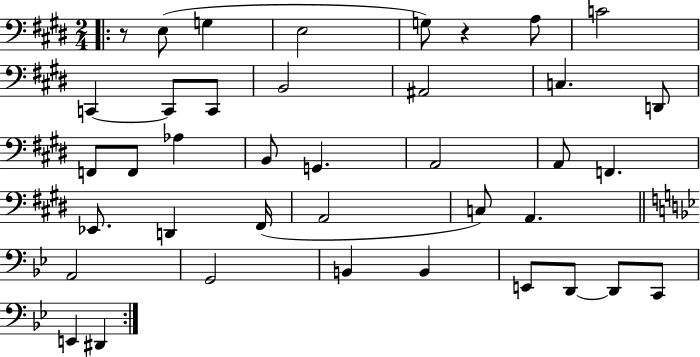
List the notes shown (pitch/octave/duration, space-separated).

R/e E3/e G3/q E3/h G3/e R/q A3/e C4/h C2/q C2/e C2/e B2/h A#2/h C3/q. D2/e F2/e F2/e Ab3/q B2/e G2/q. A2/h A2/e F2/q. Eb2/e. D2/q F#2/s A2/h C3/e A2/q. A2/h G2/h B2/q B2/q E2/e D2/e D2/e C2/e E2/q D#2/q